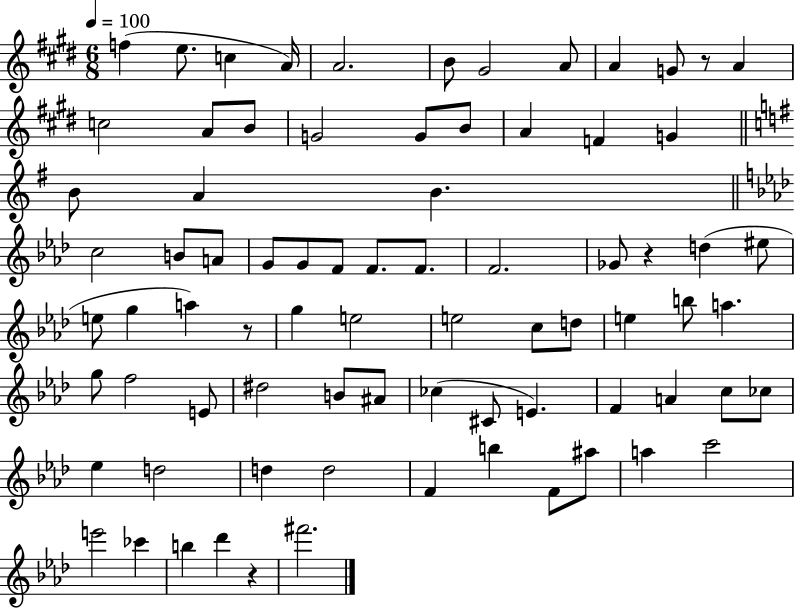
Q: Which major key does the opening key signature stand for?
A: E major